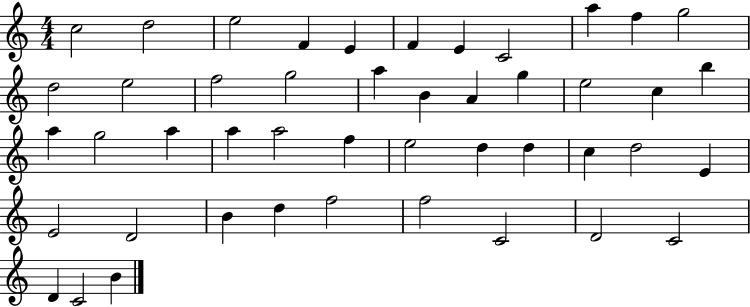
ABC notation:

X:1
T:
M:4/4
L:1/8
K:C
c4 d4 | e4 F2 E2 | F2 E2 C4 | a2 f2 g4 |
d4 e4 | f4 g4 | a2 B2 A2 g2 | e4 c2 b2 |
a2 g4 a2 | a2 a4 f2 | e4 d2 d2 | c2 d4 E2 |
E4 D4 | B2 d2 f4 | f4 C4 | D4 C4 |
D2 C4 B2 |]